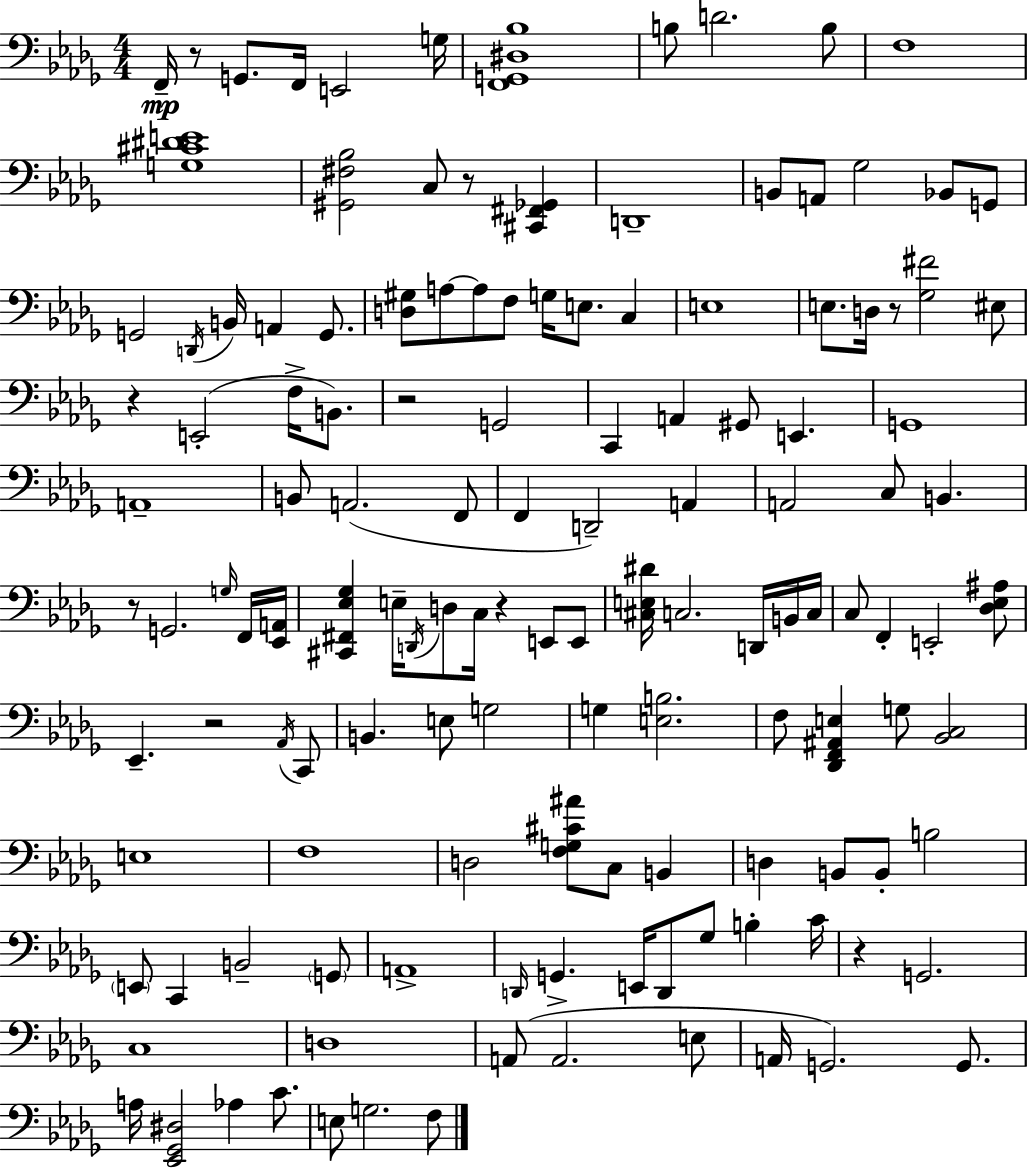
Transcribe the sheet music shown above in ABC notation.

X:1
T:
M:4/4
L:1/8
K:Bbm clef=bass
!mp!!tenuto!F,,/2 z =G,,3/2 F,,/2 =E,,4 =G,/2 | [F,,=G,,^D,B,]8 | =B, =D6 =B, | F,8 |
[=G,^C^D=E]8 | [^G,,^F,B,]4 C, z [^C,,^F,,_G,,]2 | !tenuto!=D,,8 | =B,, =A,, G,4 _B,, =G,, |
=G,,4 {/=D,,/2} =B,,/2 =A,,2 =G,,3/2 | [=D,^G,] =A,- =A, F, =G,/2 =E,3/2 C,2 | =E,8 | =E,3/2 =D,/2 z [G,^F]4 ^E, |
z2 (.=E,,4 !accent!F,/2 =B,,3/2) | z4 =G,,4 | C,,2 =A,,2 ^G,, =E,,3 | =G,,8 |
!tenuto!=A,,8 | =B,, (=A,,6 F,, | F,,2 !tenuto!=D,,4) =A,,2 | =A,,4 C, =B,,3 |
z =G,,6 {=G,/2} F,,/2 [E,,=A,,]/2 | [^C,,^F,,E,G,]2 !tenuto!=E,/2 {/=D,,/2} =D, =C,/2 z2 =E,, =E,, | [^C,=E,^D]/2 =C,6 =D,,/2 =B,,/2 =C,/2 | C, .F,,2 .=E,,4 [D,_E,^A,] |
!tenuto!E,,3 z4 {/A,,/2} C,, | =B,,3 =E, =G,4 | =G,2 [=E,=B,]6 | F, [D,,F,,^A,,=E,]2 =G, [B,,C,]4 |
=E,8 | F,8 | =D,4 [F,=G,^C^A] =C, =B,,2 | =D,2 =B,, .=B,, =B,4 |
=E,, C,,2 !tenuto!=B,,4 =G,, | !accent!=A,,8 | {=D,,/2} !accent!=G,,3 =E,,/2 =D,, _G, .=B,2 C/2 | z2 =G,,6 |
C,8 | =D,8 | (=A,, =A,,6 =E, | =A,,/2 =G,,6) =G,,3/2 |
=A,/2 [E,,G,,^D,]4 _A,2 C3/2 | =E, =G,6 F, |]